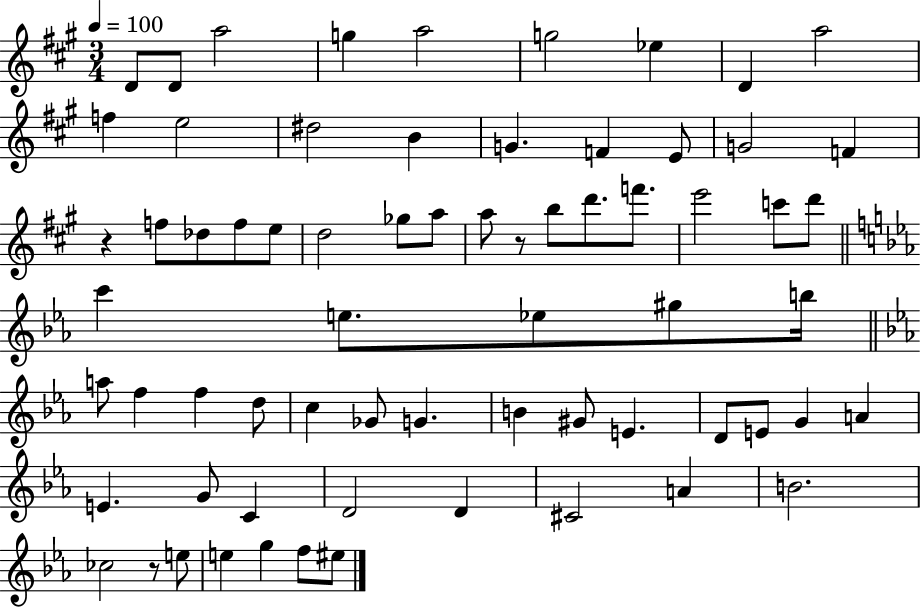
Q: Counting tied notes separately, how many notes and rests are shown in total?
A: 68